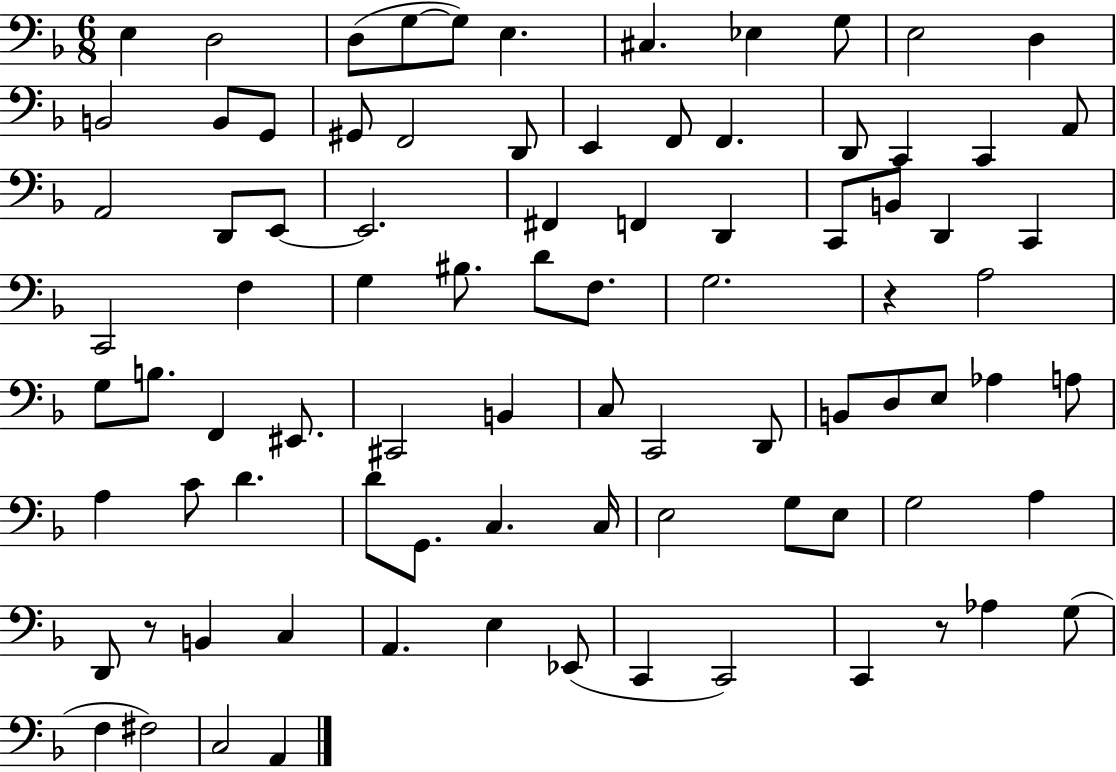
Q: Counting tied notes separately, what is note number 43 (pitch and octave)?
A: A3